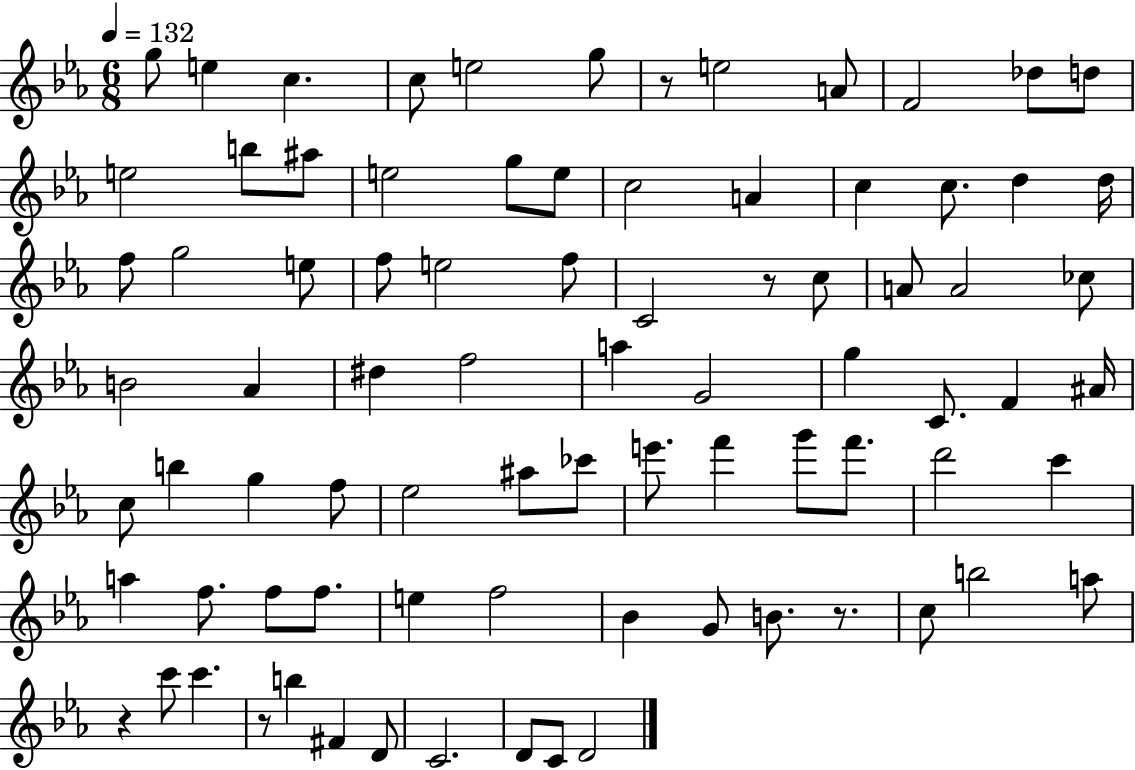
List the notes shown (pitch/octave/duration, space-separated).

G5/e E5/q C5/q. C5/e E5/h G5/e R/e E5/h A4/e F4/h Db5/e D5/e E5/h B5/e A#5/e E5/h G5/e E5/e C5/h A4/q C5/q C5/e. D5/q D5/s F5/e G5/h E5/e F5/e E5/h F5/e C4/h R/e C5/e A4/e A4/h Cb5/e B4/h Ab4/q D#5/q F5/h A5/q G4/h G5/q C4/e. F4/q A#4/s C5/e B5/q G5/q F5/e Eb5/h A#5/e Cb6/e E6/e. F6/q G6/e F6/e. D6/h C6/q A5/q F5/e. F5/e F5/e. E5/q F5/h Bb4/q G4/e B4/e. R/e. C5/e B5/h A5/e R/q C6/e C6/q. R/e B5/q F#4/q D4/e C4/h. D4/e C4/e D4/h